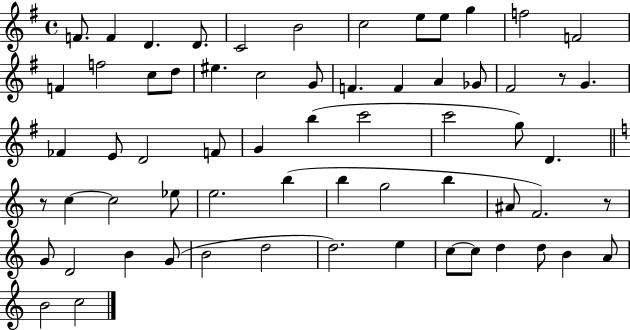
F4/e. F4/q D4/q. D4/e. C4/h B4/h C5/h E5/e E5/e G5/q F5/h F4/h F4/q F5/h C5/e D5/e E#5/q. C5/h G4/e F4/q. F4/q A4/q Gb4/e F#4/h R/e G4/q. Fb4/q E4/e D4/h F4/e G4/q B5/q C6/h C6/h G5/e D4/q. R/e C5/q C5/h Eb5/e E5/h. B5/q B5/q G5/h B5/q A#4/e F4/h. R/e G4/e D4/h B4/q G4/e B4/h D5/h D5/h. E5/q C5/e C5/e D5/q D5/e B4/q A4/e B4/h C5/h